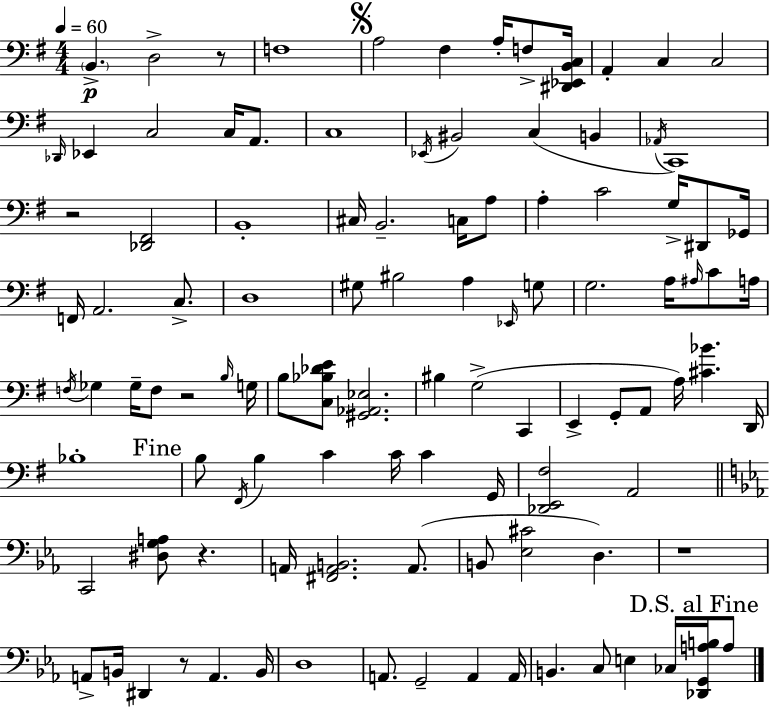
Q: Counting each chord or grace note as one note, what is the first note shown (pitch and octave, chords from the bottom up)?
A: B2